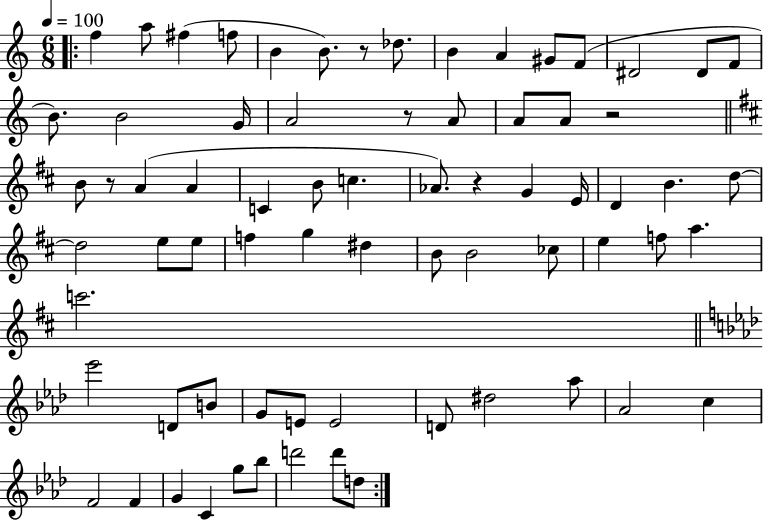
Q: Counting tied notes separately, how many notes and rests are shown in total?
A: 71